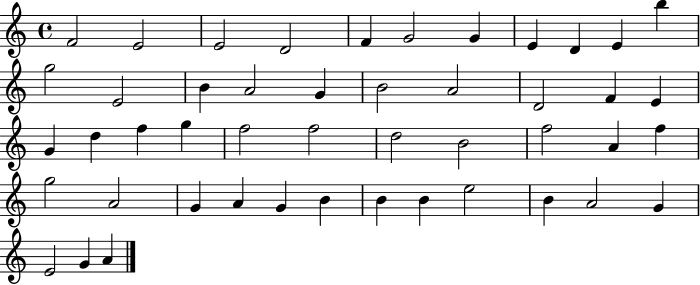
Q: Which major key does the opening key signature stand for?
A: C major